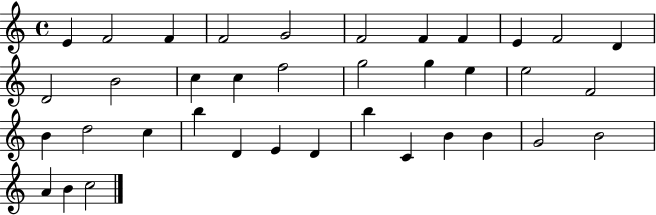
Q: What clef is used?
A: treble